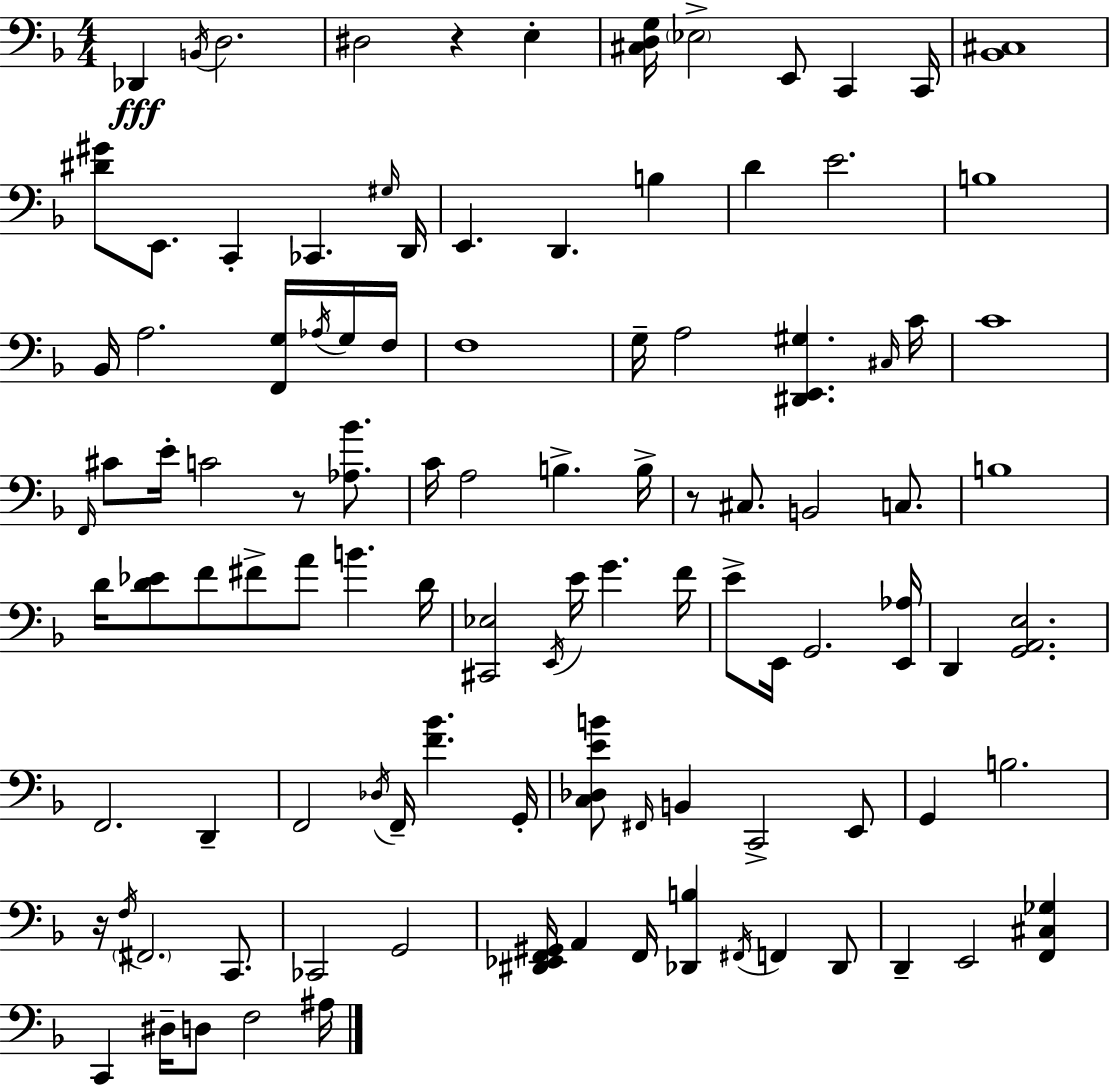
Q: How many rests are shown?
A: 4